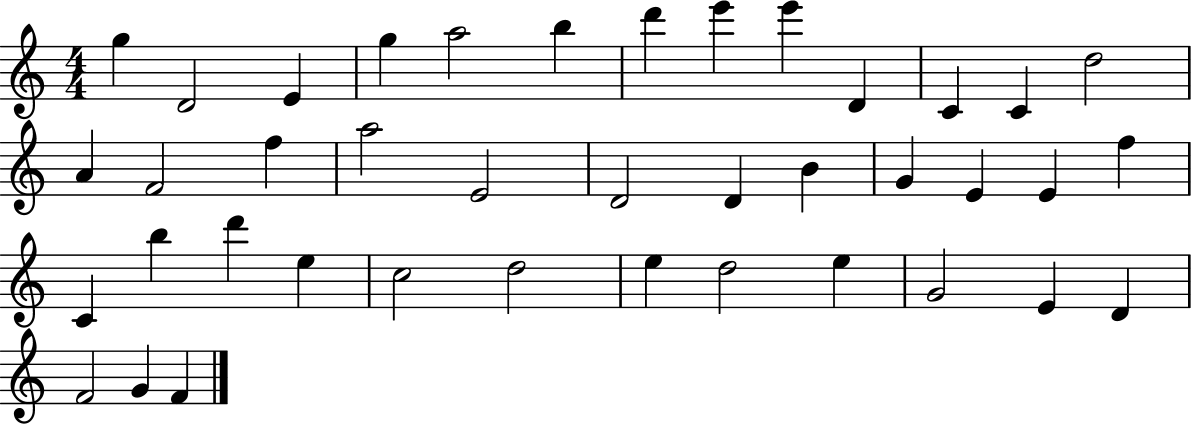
{
  \clef treble
  \numericTimeSignature
  \time 4/4
  \key c \major
  g''4 d'2 e'4 | g''4 a''2 b''4 | d'''4 e'''4 e'''4 d'4 | c'4 c'4 d''2 | \break a'4 f'2 f''4 | a''2 e'2 | d'2 d'4 b'4 | g'4 e'4 e'4 f''4 | \break c'4 b''4 d'''4 e''4 | c''2 d''2 | e''4 d''2 e''4 | g'2 e'4 d'4 | \break f'2 g'4 f'4 | \bar "|."
}